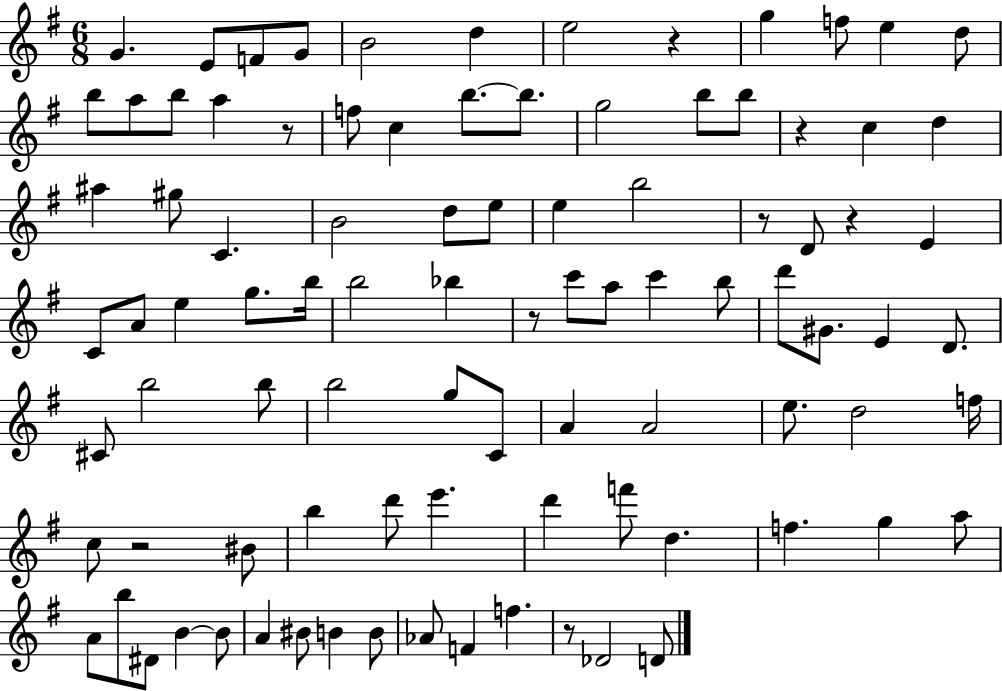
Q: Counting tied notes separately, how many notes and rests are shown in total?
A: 93